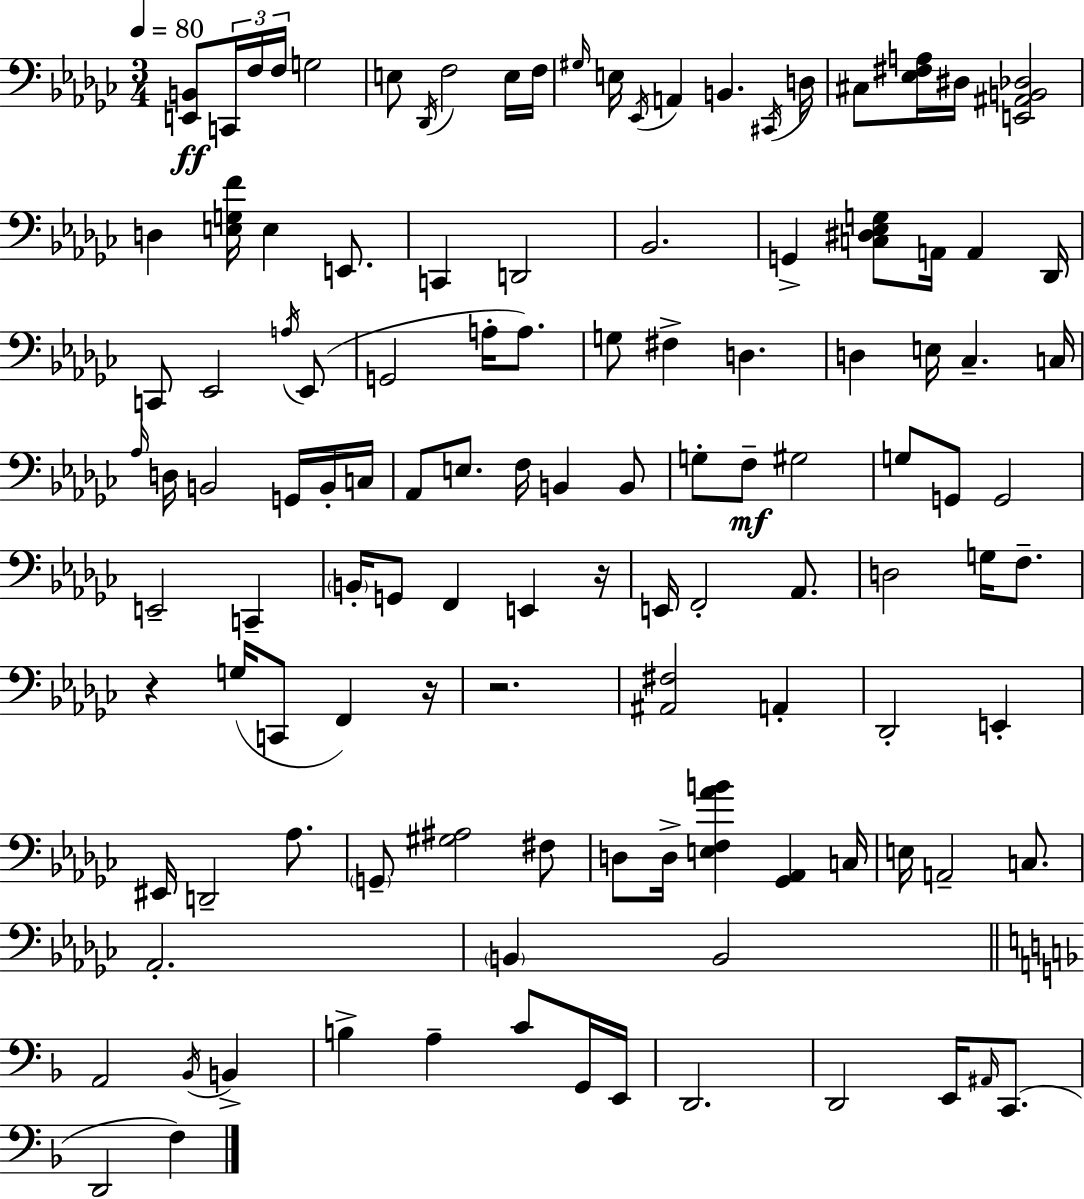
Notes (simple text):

[E2,B2]/e 3(C2/s F3/s F3/s) G3/h E3/e {Db2/s} F3/h E3/s F3/s {G#3/s} E3/s {Eb2/s} A2/q B2/q. {C#2/s} D3/s C#3/e [Eb3,F#3,A3]/s D#3/s [E2,A#2,B2,Db3]/h D3/q [E3,G3,F4]/s E3/q E2/e. C2/q D2/h Bb2/h. G2/q [C3,D#3,Eb3,G3]/e A2/s A2/q Db2/s C2/e Eb2/h {A3/s} Eb2/e G2/h A3/s A3/e. G3/e F#3/q D3/q. D3/q E3/s Cb3/q. C3/s {Ab3/s} D3/s B2/h G2/s B2/s C3/s Ab2/e E3/e. F3/s B2/q B2/e G3/e F3/e G#3/h G3/e G2/e G2/h E2/h C2/q B2/s G2/e F2/q E2/q R/s E2/s F2/h Ab2/e. D3/h G3/s F3/e. R/q G3/s C2/e F2/q R/s R/h. [A#2,F#3]/h A2/q Db2/h E2/q E#2/s D2/h Ab3/e. G2/e [G#3,A#3]/h F#3/e D3/e D3/s [E3,F3,Ab4,B4]/q [Gb2,Ab2]/q C3/s E3/s A2/h C3/e. Ab2/h. B2/q B2/h A2/h {Bb2/s} B2/q B3/q A3/q C4/e G2/s E2/s D2/h. D2/h E2/s {A#2/s} C2/e. D2/h F3/q